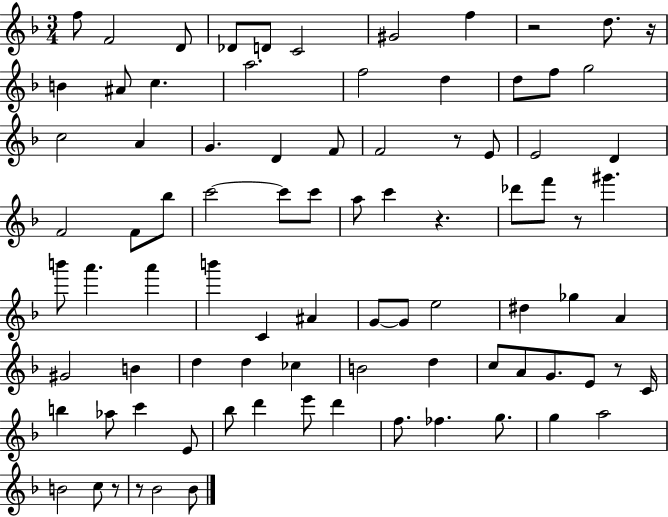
X:1
T:
M:3/4
L:1/8
K:F
f F4 D | _D =D C4 | ^G4 f2 | z4 d3/2 z/2 |
=B2 ^A c3 | a6 | f4 d2 | d f g4 |
c4 A2 | G3 D2 F | F4 z E | E4 D2 |
F4 F b | c'4- c' c' | a c'2 z3 | _d' f' z ^g'3 |
=b' a'3 a'2 | =b'2 C2 ^A2 | G- G e4 | ^d2 _g2 A2 |
^G4 =B2 | d2 d2 _c2 | =B4 d2 | c A G3/2 E z C/2 |
=b2 _a c'2 E | b d'2 e' d'2 | f3/2 _f3 g3/2 | g2 a4 |
=B4 c z | z B4 B |]